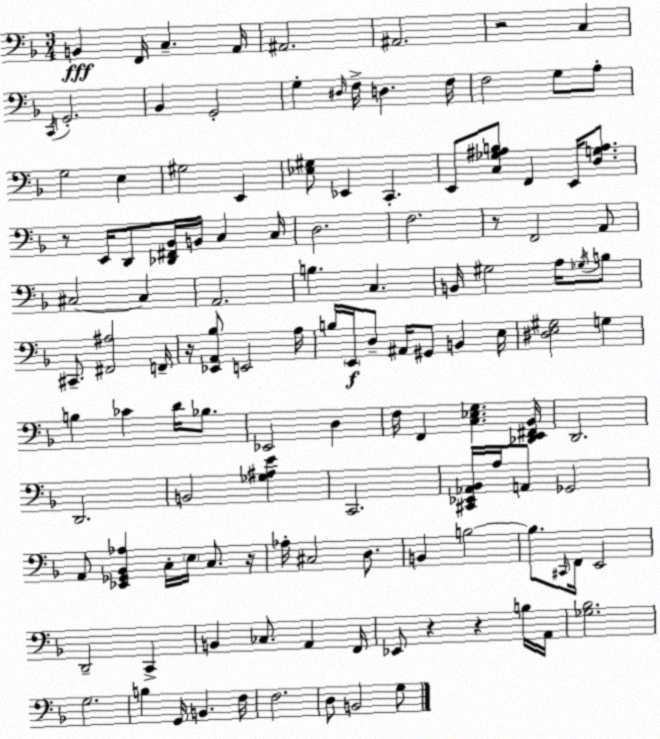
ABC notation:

X:1
T:
M:3/4
L:1/8
K:F clef=bass
!fff!=B,,2 F,,/2 !tenuto!C,3 A,,/2 | ^A,,6 | ^A,,6 | z4 C,2 |
{/C,,/2} .G,,6 | B,,2 .G,,4 | .G,2 {^D,/2} !accent!F,/2 =D,3 F,/2 | F,4 G, .A, |
G,4 E,2 | ^G,4 E,,2 | [_E,^G,] _E,,2 .C,,3 | E,, [C,_G,^A,=B,] F,,2 E,,/2 [D,=G,^A,]3/2 |
z E,,/2 D,, [_D,,^F,,B,,]/2 =B,,/2 C,2 C,/2 | D,6 | F,6 | z F,,4 A,, |
^C,4- ^C,2 | A,,6 | =B,3 C,3 | =B,,/2 ^G,4 A,/2 {/_G,/2} =B, |
!tenuto!^C,,3/2 [^F,,^A,]4 !tenuto!=F,,/2 | z/2 [_E,,A,,B,] =E,,4 A,/2 | =B,/2 !f!E,,/2 !tenuto!D, ^A,,/2 ^G,, =B,,2 E,/2 | [^D,E,^G,]4 =G,2 |
=B,2 _C2 D/2 _B,3/2 | _E,,4 D,2 | F,/2 F,,2 [C,_E,G,]3 [_D,,=E,,^F,,B,,]/2 | D,,6 |
D,,6 | =B,,4 [_G,^A,E]2 | C,,6 | [^C,,_E,,_A,,B,,]/2 =A,/2 =A,, _G,,4 |
A,, [_E,,_G,,B,,_A,]2 .C,/2 =E,/2 C,3/2 z/2 | ._A,/2 ^C,4 D,3/2 | =B,,2 =B,4- | =B,3/2 {^C,,/2} F,,/2 E,,4 |
!tenuto!D,,4 !accent!C,,2 | =B,,2 _C,3/2 A,,2 F,,/2 | _E,, z2 z2 =B,/2 A,,/2 | [_G,B,]6 |
G,6 | =B,2 G,,/2 =B,,3 F,/2 | F,6 | D, =B,,4 G, |]